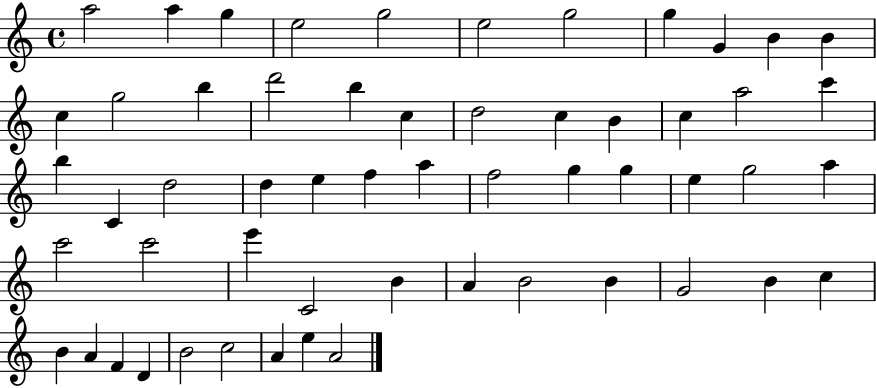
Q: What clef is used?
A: treble